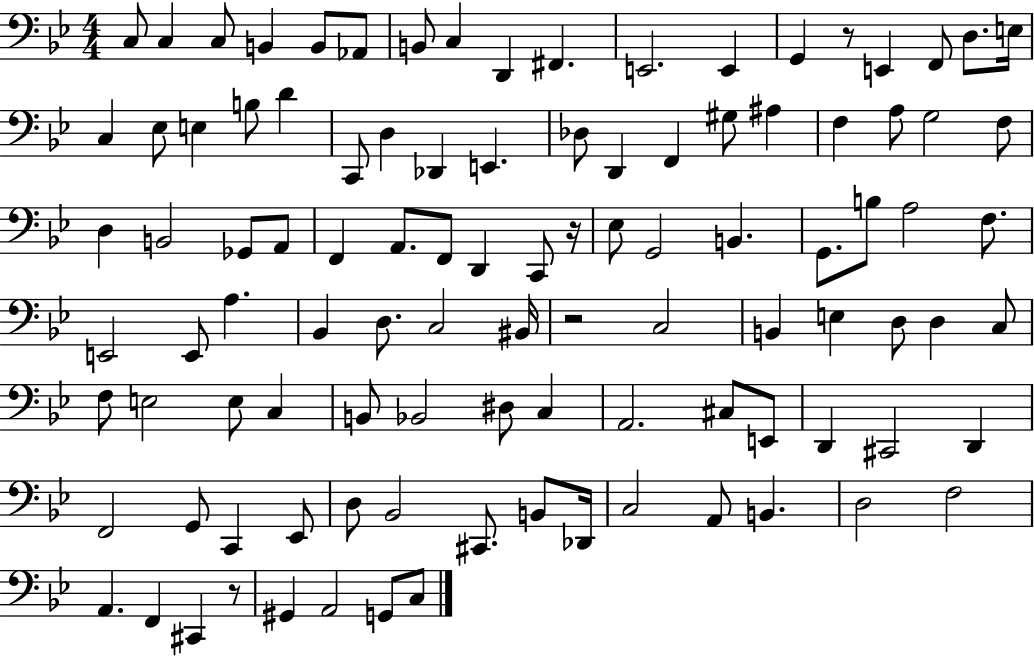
{
  \clef bass
  \numericTimeSignature
  \time 4/4
  \key bes \major
  c8 c4 c8 b,4 b,8 aes,8 | b,8 c4 d,4 fis,4. | e,2. e,4 | g,4 r8 e,4 f,8 d8. e16 | \break c4 ees8 e4 b8 d'4 | c,8 d4 des,4 e,4. | des8 d,4 f,4 gis8 ais4 | f4 a8 g2 f8 | \break d4 b,2 ges,8 a,8 | f,4 a,8. f,8 d,4 c,8 r16 | ees8 g,2 b,4. | g,8. b8 a2 f8. | \break e,2 e,8 a4. | bes,4 d8. c2 bis,16 | r2 c2 | b,4 e4 d8 d4 c8 | \break f8 e2 e8 c4 | b,8 bes,2 dis8 c4 | a,2. cis8 e,8 | d,4 cis,2 d,4 | \break f,2 g,8 c,4 ees,8 | d8 bes,2 cis,8. b,8 des,16 | c2 a,8 b,4. | d2 f2 | \break a,4. f,4 cis,4 r8 | gis,4 a,2 g,8 c8 | \bar "|."
}